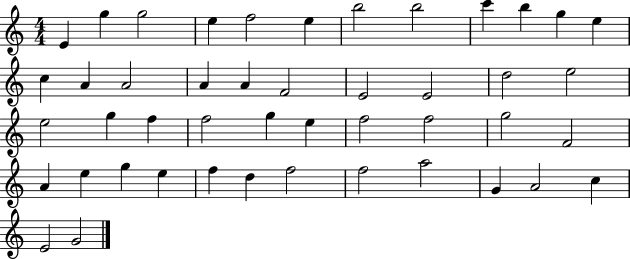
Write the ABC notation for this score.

X:1
T:
M:4/4
L:1/8
K:C
E2 g2 g4 | e2 f4 e2 | b4 b4 | c'2 b2 g2 e2 |
c2 A2 A4 | A2 A2 F4 | E4 E4 | d4 e4 |
e4 g2 f2 | f4 g2 e2 | f4 f4 | g4 F4 |
A2 e2 g2 e2 | f2 d2 f4 | f4 a4 | G2 A4 c2 |
E4 G4 |]